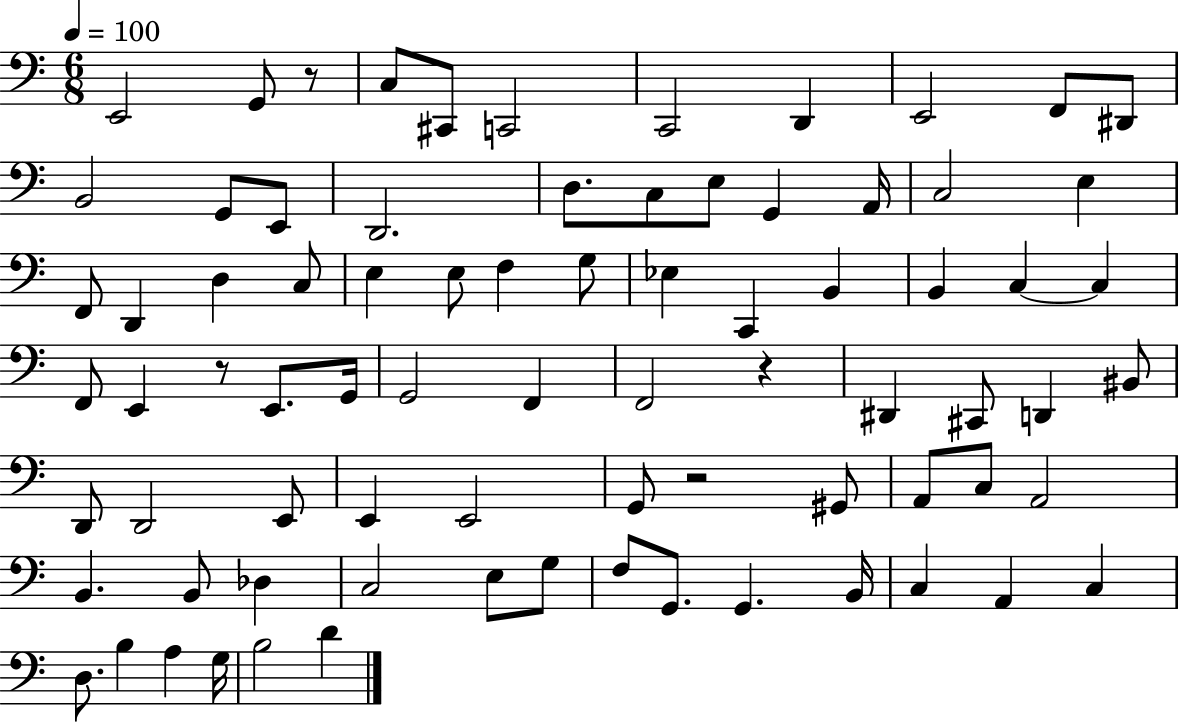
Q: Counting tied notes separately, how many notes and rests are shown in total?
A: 79